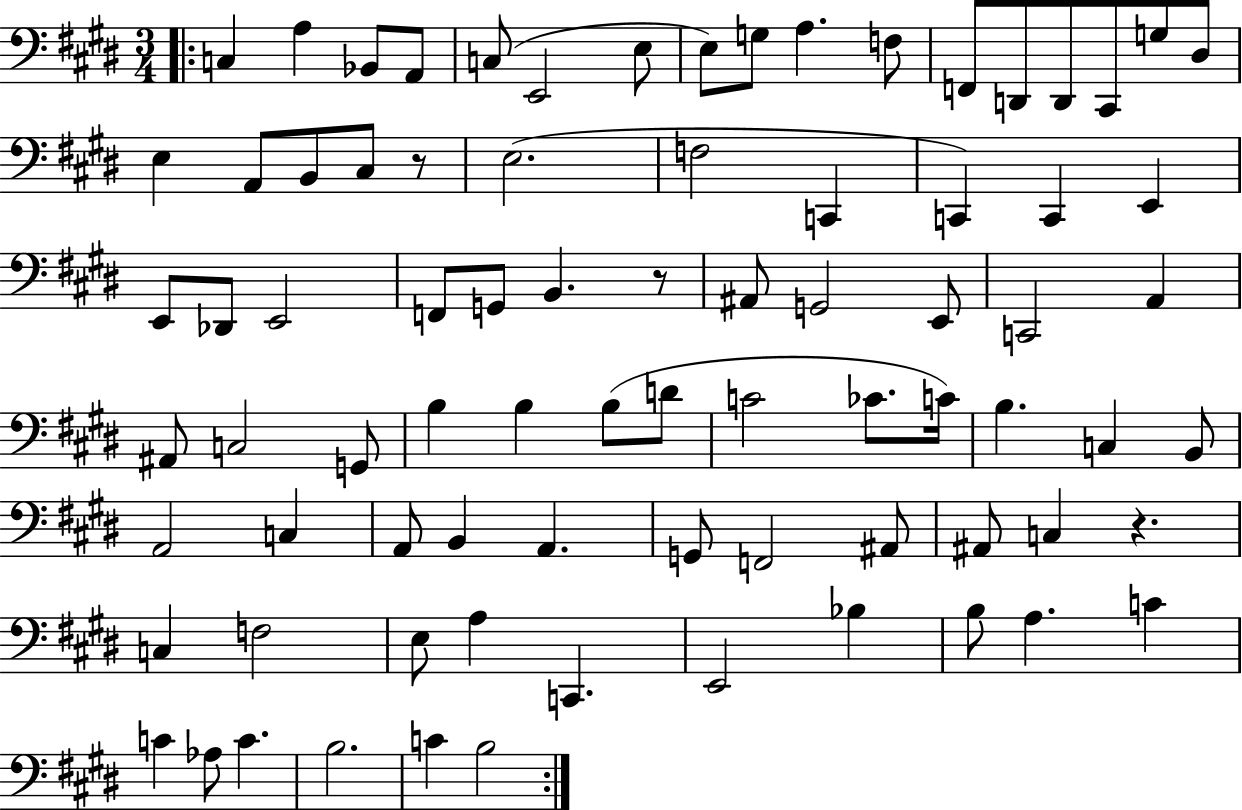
{
  \clef bass
  \numericTimeSignature
  \time 3/4
  \key e \major
  \repeat volta 2 { \bar ".|:" c4 a4 bes,8 a,8 | c8( e,2 e8 | e8) g8 a4. f8 | f,8 d,8 d,8 cis,8 g8 dis8 | \break e4 a,8 b,8 cis8 r8 | e2.( | f2 c,4 | c,4) c,4 e,4 | \break e,8 des,8 e,2 | f,8 g,8 b,4. r8 | ais,8 g,2 e,8 | c,2 a,4 | \break ais,8 c2 g,8 | b4 b4 b8( d'8 | c'2 ces'8. c'16) | b4. c4 b,8 | \break a,2 c4 | a,8 b,4 a,4. | g,8 f,2 ais,8 | ais,8 c4 r4. | \break c4 f2 | e8 a4 c,4. | e,2 bes4 | b8 a4. c'4 | \break c'4 aes8 c'4. | b2. | c'4 b2 | }
}